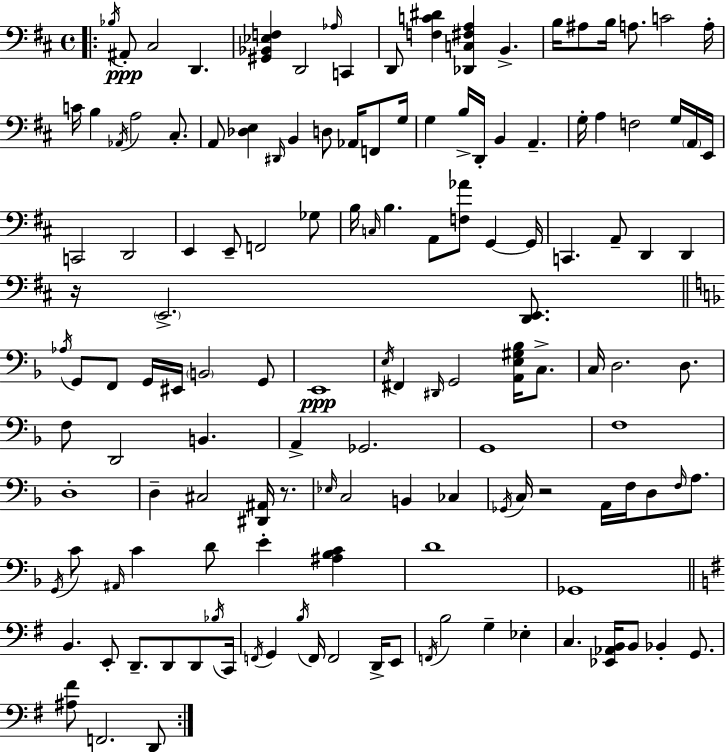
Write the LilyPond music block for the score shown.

{
  \clef bass
  \time 4/4
  \defaultTimeSignature
  \key d \major
  \repeat volta 2 { \bar ".|:" \acciaccatura { bes16 }\ppp ais,8-. cis2 d,4. | <gis, bes, ees f>4 d,2 \grace { aes16 } c,4 | d,8 <f c' dis'>4 <des, c fis a>4 b,4.-> | b16 ais8 b16 a8. c'2 a16-. | \break c'16 b4 \acciaccatura { aes,16 } a2 cis8.-. | a,8 <des e>4 \grace { dis,16 } b,4 d8 aes,16 f,8 g16 | g4 b16-> d,16-. b,4 a,4.-- | g16-. a4 f2 g16 \parenthesize a,16 e,16 | \break c,2 d,2 | e,4 e,8-- f,2 ges8 | b16 \grace { c16 } b4. a,8 <f aes'>8 g,4~ g,16 | c,4. a,8-- d,4 d,4 | \break r16 \parenthesize e,2.-> <d, e,>8. | \bar "||" \break \key f \major \acciaccatura { aes16 } g,8 f,8 g,16 eis,16 \parenthesize b,2 g,8 | e,1\ppp | \acciaccatura { e16 } fis,4 \grace { dis,16 } g,2 <a, e gis bes>16 c8.-> | c16 d2. d8. | \break f8 d,2 b,4. | a,4-> ges,2. | g,1 | f1 | \break d1-. | d4-- cis2 <dis, ais,>16 r8. | \grace { ees16 } c2 b,4 ces4 | \acciaccatura { ges,16 } c16 r2 a,16 f16 d8 \grace { f16 } a8. | \break \acciaccatura { g,16 } c'8 \grace { ais,16 } c'4 d'8 e'4-. <ais bes c'>4 | d'1 | ges,1 | \bar "||" \break \key g \major b,4. e,8-. d,8.-- d,8 d,8 \acciaccatura { bes16 } c,16 | \acciaccatura { f,16 } g,4 \acciaccatura { b16 } f,16 f,2 d,16-> e,8 | \acciaccatura { f,16 } b2 g4-- ees4-. | c4. <ees, aes, b,>16 b,8 bes,4-. g,8. | \break <ais fis'>8 f,2. d,8 | }
}